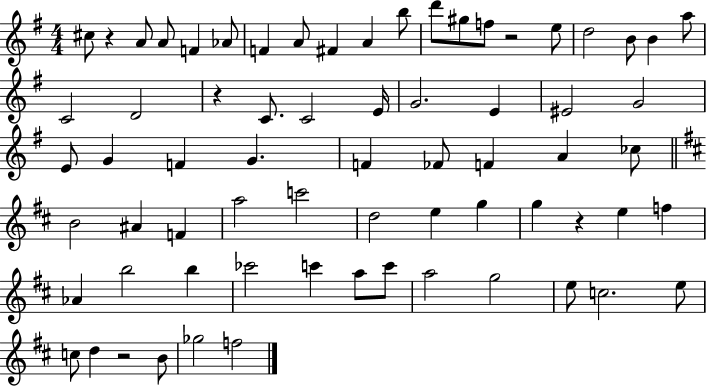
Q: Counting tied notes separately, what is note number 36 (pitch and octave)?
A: Cb5